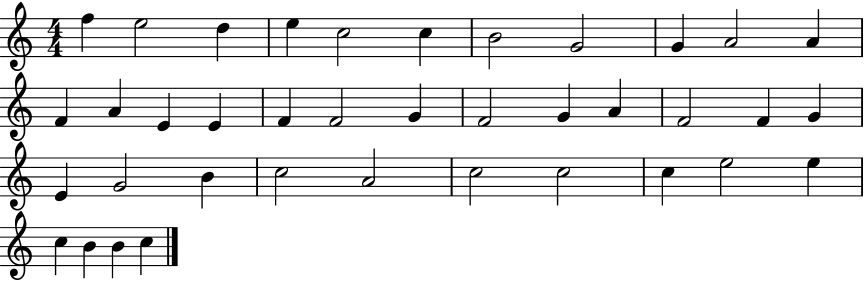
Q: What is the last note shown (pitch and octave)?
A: C5